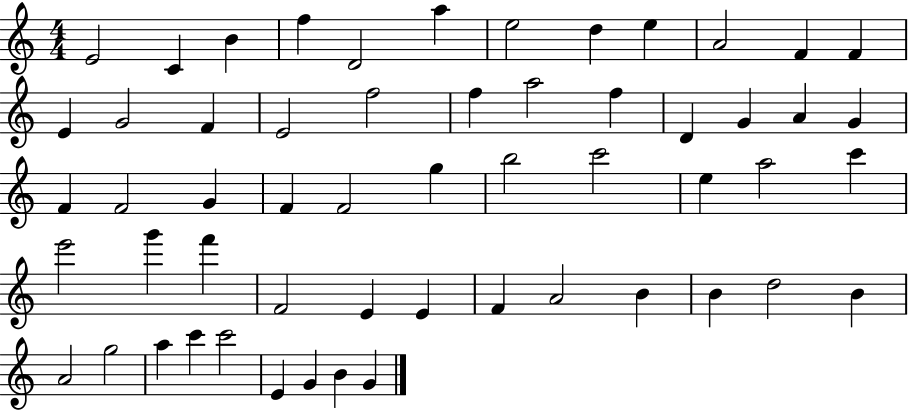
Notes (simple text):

E4/h C4/q B4/q F5/q D4/h A5/q E5/h D5/q E5/q A4/h F4/q F4/q E4/q G4/h F4/q E4/h F5/h F5/q A5/h F5/q D4/q G4/q A4/q G4/q F4/q F4/h G4/q F4/q F4/h G5/q B5/h C6/h E5/q A5/h C6/q E6/h G6/q F6/q F4/h E4/q E4/q F4/q A4/h B4/q B4/q D5/h B4/q A4/h G5/h A5/q C6/q C6/h E4/q G4/q B4/q G4/q